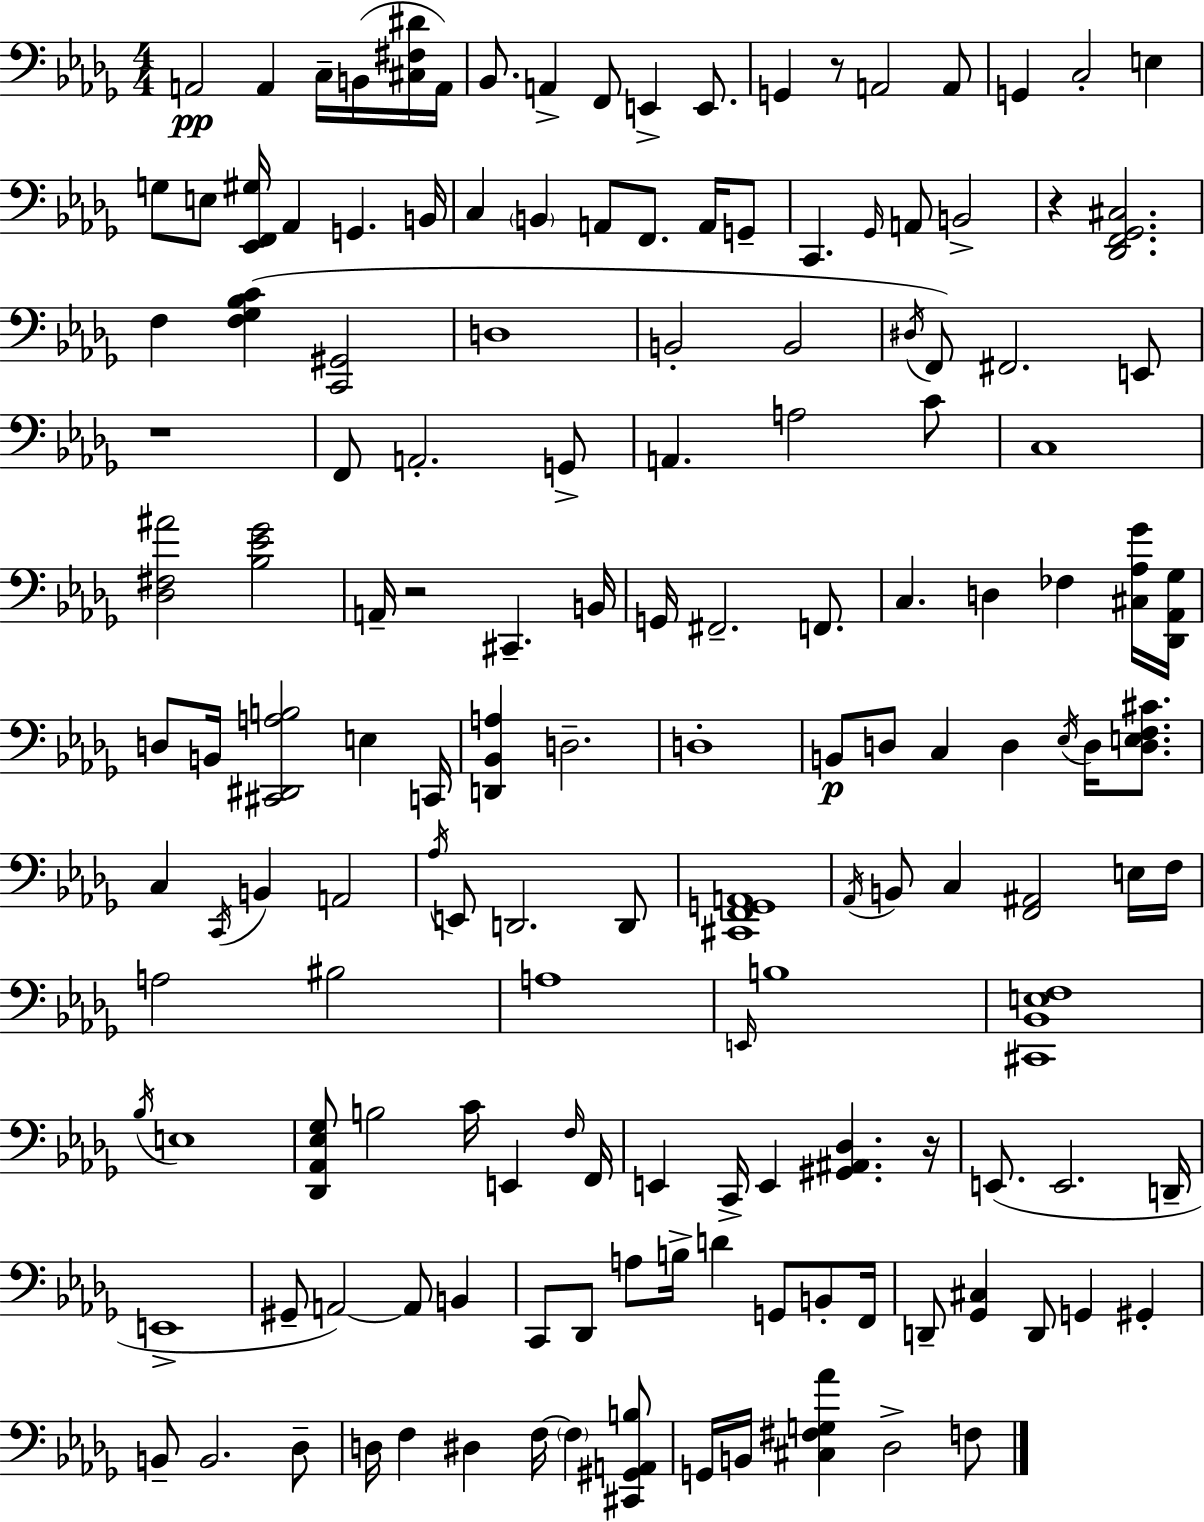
{
  \clef bass
  \numericTimeSignature
  \time 4/4
  \key bes \minor
  a,2\pp a,4 c16-- b,16( <cis fis dis'>16 a,16) | bes,8. a,4-> f,8 e,4-> e,8. | g,4 r8 a,2 a,8 | g,4 c2-. e4 | \break g8 e8 <ees, f, gis>16 aes,4 g,4. b,16 | c4 \parenthesize b,4 a,8 f,8. a,16 g,8-- | c,4. \grace { ges,16 } a,8 b,2-> | r4 <des, f, ges, cis>2. | \break f4 <f ges bes c'>4( <c, gis,>2 | d1 | b,2-. b,2 | \acciaccatura { dis16 }) f,8 fis,2. e,8 | \break r1 | f,8 a,2.-. g,8-> | a,4. a2 c'8 | c1 | \break <des fis ais'>2 <bes ees' ges'>2 | a,16-- r2 cis,4.-- b,16 | g,16 fis,2.-- f,8. | c4. d4 fes4 <cis aes ges'>16 <des, aes, ges>16 | \break d8 b,16 <cis, dis, a b>2 e4 c,16 | <d, bes, a>4 d2.-- | d1-. | b,8\p d8 c4 d4 \acciaccatura { ees16 } d16 <d e f cis'>8. | \break c4 \acciaccatura { c,16 } b,4 a,2 | \acciaccatura { aes16 } e,8 d,2. d,8 | <cis, f, g, a,>1 | \acciaccatura { aes,16 } b,8 c4 <f, ais,>2 e16 f16 | \break a2 bis2 | a1 | \grace { e,16 } b1 | <cis, bes, e f>1 | \break \acciaccatura { bes16 } e1 | <des, aes, ees ges>8 b2 c'16 e,4 \grace { f16 } f,16 | e,4 c,16-> e,4 <gis, ais, des>4. r16 | e,8.( e,2. d,16-- | \break e,1-> | gis,8-- a,2~) a,8 b,4 | c,8 des,8 a8 b16-> d'4 g,8 b,8-. f,16 | d,8-- <ges, cis>4 d,8 g,4 gis,4-. | \break b,8-- b,2. des8-- | d16 f4 dis4 f16~ \parenthesize f4 <cis, gis, a, b>8 | g,16 b,16 <cis fis g aes'>4 des2-> f8 | \bar "|."
}